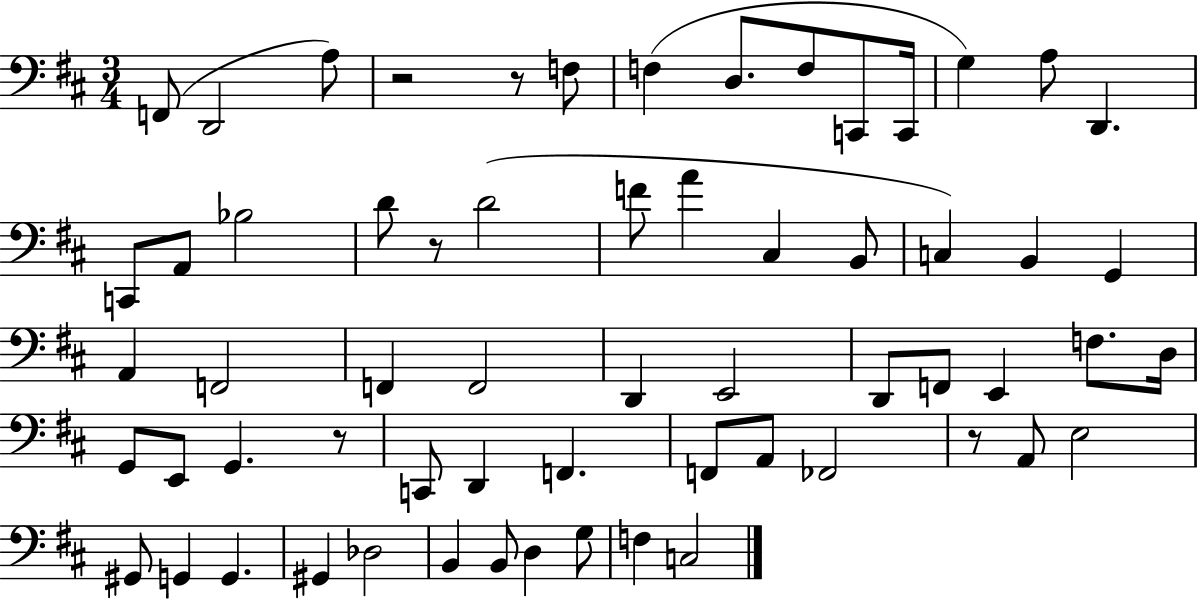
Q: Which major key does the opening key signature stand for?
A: D major